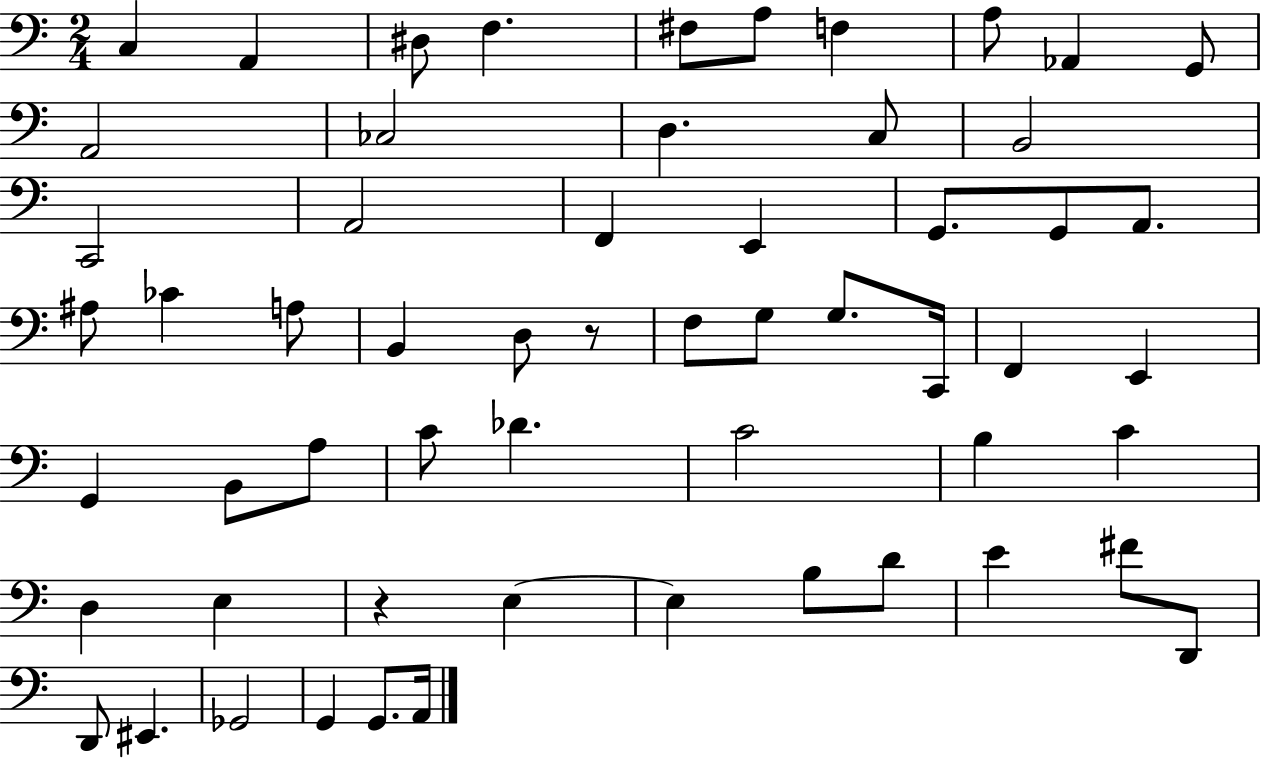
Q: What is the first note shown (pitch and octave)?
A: C3